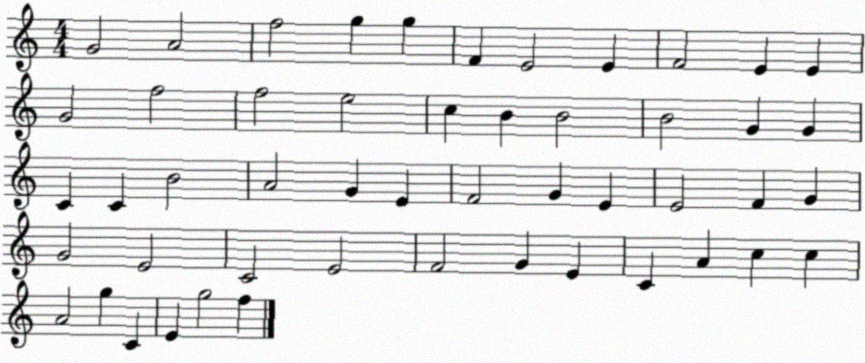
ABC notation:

X:1
T:
M:4/4
L:1/8
K:C
G4 A4 | f4 g2 g2 | F2 E4 E2 | F4 E2 E2 |
G4 f4 | f4 e4 | c2 B2 B4 | B4 G2 G2 |
C2 C2 B4 | A4 G2 E2 | F4 G2 E2 | E4 F2 G2 |
G4 E4 | C4 E4 | F4 G2 E2 | C2 A2 c2 c2 |
A4 g2 C2 | E2 g4 f2 |]